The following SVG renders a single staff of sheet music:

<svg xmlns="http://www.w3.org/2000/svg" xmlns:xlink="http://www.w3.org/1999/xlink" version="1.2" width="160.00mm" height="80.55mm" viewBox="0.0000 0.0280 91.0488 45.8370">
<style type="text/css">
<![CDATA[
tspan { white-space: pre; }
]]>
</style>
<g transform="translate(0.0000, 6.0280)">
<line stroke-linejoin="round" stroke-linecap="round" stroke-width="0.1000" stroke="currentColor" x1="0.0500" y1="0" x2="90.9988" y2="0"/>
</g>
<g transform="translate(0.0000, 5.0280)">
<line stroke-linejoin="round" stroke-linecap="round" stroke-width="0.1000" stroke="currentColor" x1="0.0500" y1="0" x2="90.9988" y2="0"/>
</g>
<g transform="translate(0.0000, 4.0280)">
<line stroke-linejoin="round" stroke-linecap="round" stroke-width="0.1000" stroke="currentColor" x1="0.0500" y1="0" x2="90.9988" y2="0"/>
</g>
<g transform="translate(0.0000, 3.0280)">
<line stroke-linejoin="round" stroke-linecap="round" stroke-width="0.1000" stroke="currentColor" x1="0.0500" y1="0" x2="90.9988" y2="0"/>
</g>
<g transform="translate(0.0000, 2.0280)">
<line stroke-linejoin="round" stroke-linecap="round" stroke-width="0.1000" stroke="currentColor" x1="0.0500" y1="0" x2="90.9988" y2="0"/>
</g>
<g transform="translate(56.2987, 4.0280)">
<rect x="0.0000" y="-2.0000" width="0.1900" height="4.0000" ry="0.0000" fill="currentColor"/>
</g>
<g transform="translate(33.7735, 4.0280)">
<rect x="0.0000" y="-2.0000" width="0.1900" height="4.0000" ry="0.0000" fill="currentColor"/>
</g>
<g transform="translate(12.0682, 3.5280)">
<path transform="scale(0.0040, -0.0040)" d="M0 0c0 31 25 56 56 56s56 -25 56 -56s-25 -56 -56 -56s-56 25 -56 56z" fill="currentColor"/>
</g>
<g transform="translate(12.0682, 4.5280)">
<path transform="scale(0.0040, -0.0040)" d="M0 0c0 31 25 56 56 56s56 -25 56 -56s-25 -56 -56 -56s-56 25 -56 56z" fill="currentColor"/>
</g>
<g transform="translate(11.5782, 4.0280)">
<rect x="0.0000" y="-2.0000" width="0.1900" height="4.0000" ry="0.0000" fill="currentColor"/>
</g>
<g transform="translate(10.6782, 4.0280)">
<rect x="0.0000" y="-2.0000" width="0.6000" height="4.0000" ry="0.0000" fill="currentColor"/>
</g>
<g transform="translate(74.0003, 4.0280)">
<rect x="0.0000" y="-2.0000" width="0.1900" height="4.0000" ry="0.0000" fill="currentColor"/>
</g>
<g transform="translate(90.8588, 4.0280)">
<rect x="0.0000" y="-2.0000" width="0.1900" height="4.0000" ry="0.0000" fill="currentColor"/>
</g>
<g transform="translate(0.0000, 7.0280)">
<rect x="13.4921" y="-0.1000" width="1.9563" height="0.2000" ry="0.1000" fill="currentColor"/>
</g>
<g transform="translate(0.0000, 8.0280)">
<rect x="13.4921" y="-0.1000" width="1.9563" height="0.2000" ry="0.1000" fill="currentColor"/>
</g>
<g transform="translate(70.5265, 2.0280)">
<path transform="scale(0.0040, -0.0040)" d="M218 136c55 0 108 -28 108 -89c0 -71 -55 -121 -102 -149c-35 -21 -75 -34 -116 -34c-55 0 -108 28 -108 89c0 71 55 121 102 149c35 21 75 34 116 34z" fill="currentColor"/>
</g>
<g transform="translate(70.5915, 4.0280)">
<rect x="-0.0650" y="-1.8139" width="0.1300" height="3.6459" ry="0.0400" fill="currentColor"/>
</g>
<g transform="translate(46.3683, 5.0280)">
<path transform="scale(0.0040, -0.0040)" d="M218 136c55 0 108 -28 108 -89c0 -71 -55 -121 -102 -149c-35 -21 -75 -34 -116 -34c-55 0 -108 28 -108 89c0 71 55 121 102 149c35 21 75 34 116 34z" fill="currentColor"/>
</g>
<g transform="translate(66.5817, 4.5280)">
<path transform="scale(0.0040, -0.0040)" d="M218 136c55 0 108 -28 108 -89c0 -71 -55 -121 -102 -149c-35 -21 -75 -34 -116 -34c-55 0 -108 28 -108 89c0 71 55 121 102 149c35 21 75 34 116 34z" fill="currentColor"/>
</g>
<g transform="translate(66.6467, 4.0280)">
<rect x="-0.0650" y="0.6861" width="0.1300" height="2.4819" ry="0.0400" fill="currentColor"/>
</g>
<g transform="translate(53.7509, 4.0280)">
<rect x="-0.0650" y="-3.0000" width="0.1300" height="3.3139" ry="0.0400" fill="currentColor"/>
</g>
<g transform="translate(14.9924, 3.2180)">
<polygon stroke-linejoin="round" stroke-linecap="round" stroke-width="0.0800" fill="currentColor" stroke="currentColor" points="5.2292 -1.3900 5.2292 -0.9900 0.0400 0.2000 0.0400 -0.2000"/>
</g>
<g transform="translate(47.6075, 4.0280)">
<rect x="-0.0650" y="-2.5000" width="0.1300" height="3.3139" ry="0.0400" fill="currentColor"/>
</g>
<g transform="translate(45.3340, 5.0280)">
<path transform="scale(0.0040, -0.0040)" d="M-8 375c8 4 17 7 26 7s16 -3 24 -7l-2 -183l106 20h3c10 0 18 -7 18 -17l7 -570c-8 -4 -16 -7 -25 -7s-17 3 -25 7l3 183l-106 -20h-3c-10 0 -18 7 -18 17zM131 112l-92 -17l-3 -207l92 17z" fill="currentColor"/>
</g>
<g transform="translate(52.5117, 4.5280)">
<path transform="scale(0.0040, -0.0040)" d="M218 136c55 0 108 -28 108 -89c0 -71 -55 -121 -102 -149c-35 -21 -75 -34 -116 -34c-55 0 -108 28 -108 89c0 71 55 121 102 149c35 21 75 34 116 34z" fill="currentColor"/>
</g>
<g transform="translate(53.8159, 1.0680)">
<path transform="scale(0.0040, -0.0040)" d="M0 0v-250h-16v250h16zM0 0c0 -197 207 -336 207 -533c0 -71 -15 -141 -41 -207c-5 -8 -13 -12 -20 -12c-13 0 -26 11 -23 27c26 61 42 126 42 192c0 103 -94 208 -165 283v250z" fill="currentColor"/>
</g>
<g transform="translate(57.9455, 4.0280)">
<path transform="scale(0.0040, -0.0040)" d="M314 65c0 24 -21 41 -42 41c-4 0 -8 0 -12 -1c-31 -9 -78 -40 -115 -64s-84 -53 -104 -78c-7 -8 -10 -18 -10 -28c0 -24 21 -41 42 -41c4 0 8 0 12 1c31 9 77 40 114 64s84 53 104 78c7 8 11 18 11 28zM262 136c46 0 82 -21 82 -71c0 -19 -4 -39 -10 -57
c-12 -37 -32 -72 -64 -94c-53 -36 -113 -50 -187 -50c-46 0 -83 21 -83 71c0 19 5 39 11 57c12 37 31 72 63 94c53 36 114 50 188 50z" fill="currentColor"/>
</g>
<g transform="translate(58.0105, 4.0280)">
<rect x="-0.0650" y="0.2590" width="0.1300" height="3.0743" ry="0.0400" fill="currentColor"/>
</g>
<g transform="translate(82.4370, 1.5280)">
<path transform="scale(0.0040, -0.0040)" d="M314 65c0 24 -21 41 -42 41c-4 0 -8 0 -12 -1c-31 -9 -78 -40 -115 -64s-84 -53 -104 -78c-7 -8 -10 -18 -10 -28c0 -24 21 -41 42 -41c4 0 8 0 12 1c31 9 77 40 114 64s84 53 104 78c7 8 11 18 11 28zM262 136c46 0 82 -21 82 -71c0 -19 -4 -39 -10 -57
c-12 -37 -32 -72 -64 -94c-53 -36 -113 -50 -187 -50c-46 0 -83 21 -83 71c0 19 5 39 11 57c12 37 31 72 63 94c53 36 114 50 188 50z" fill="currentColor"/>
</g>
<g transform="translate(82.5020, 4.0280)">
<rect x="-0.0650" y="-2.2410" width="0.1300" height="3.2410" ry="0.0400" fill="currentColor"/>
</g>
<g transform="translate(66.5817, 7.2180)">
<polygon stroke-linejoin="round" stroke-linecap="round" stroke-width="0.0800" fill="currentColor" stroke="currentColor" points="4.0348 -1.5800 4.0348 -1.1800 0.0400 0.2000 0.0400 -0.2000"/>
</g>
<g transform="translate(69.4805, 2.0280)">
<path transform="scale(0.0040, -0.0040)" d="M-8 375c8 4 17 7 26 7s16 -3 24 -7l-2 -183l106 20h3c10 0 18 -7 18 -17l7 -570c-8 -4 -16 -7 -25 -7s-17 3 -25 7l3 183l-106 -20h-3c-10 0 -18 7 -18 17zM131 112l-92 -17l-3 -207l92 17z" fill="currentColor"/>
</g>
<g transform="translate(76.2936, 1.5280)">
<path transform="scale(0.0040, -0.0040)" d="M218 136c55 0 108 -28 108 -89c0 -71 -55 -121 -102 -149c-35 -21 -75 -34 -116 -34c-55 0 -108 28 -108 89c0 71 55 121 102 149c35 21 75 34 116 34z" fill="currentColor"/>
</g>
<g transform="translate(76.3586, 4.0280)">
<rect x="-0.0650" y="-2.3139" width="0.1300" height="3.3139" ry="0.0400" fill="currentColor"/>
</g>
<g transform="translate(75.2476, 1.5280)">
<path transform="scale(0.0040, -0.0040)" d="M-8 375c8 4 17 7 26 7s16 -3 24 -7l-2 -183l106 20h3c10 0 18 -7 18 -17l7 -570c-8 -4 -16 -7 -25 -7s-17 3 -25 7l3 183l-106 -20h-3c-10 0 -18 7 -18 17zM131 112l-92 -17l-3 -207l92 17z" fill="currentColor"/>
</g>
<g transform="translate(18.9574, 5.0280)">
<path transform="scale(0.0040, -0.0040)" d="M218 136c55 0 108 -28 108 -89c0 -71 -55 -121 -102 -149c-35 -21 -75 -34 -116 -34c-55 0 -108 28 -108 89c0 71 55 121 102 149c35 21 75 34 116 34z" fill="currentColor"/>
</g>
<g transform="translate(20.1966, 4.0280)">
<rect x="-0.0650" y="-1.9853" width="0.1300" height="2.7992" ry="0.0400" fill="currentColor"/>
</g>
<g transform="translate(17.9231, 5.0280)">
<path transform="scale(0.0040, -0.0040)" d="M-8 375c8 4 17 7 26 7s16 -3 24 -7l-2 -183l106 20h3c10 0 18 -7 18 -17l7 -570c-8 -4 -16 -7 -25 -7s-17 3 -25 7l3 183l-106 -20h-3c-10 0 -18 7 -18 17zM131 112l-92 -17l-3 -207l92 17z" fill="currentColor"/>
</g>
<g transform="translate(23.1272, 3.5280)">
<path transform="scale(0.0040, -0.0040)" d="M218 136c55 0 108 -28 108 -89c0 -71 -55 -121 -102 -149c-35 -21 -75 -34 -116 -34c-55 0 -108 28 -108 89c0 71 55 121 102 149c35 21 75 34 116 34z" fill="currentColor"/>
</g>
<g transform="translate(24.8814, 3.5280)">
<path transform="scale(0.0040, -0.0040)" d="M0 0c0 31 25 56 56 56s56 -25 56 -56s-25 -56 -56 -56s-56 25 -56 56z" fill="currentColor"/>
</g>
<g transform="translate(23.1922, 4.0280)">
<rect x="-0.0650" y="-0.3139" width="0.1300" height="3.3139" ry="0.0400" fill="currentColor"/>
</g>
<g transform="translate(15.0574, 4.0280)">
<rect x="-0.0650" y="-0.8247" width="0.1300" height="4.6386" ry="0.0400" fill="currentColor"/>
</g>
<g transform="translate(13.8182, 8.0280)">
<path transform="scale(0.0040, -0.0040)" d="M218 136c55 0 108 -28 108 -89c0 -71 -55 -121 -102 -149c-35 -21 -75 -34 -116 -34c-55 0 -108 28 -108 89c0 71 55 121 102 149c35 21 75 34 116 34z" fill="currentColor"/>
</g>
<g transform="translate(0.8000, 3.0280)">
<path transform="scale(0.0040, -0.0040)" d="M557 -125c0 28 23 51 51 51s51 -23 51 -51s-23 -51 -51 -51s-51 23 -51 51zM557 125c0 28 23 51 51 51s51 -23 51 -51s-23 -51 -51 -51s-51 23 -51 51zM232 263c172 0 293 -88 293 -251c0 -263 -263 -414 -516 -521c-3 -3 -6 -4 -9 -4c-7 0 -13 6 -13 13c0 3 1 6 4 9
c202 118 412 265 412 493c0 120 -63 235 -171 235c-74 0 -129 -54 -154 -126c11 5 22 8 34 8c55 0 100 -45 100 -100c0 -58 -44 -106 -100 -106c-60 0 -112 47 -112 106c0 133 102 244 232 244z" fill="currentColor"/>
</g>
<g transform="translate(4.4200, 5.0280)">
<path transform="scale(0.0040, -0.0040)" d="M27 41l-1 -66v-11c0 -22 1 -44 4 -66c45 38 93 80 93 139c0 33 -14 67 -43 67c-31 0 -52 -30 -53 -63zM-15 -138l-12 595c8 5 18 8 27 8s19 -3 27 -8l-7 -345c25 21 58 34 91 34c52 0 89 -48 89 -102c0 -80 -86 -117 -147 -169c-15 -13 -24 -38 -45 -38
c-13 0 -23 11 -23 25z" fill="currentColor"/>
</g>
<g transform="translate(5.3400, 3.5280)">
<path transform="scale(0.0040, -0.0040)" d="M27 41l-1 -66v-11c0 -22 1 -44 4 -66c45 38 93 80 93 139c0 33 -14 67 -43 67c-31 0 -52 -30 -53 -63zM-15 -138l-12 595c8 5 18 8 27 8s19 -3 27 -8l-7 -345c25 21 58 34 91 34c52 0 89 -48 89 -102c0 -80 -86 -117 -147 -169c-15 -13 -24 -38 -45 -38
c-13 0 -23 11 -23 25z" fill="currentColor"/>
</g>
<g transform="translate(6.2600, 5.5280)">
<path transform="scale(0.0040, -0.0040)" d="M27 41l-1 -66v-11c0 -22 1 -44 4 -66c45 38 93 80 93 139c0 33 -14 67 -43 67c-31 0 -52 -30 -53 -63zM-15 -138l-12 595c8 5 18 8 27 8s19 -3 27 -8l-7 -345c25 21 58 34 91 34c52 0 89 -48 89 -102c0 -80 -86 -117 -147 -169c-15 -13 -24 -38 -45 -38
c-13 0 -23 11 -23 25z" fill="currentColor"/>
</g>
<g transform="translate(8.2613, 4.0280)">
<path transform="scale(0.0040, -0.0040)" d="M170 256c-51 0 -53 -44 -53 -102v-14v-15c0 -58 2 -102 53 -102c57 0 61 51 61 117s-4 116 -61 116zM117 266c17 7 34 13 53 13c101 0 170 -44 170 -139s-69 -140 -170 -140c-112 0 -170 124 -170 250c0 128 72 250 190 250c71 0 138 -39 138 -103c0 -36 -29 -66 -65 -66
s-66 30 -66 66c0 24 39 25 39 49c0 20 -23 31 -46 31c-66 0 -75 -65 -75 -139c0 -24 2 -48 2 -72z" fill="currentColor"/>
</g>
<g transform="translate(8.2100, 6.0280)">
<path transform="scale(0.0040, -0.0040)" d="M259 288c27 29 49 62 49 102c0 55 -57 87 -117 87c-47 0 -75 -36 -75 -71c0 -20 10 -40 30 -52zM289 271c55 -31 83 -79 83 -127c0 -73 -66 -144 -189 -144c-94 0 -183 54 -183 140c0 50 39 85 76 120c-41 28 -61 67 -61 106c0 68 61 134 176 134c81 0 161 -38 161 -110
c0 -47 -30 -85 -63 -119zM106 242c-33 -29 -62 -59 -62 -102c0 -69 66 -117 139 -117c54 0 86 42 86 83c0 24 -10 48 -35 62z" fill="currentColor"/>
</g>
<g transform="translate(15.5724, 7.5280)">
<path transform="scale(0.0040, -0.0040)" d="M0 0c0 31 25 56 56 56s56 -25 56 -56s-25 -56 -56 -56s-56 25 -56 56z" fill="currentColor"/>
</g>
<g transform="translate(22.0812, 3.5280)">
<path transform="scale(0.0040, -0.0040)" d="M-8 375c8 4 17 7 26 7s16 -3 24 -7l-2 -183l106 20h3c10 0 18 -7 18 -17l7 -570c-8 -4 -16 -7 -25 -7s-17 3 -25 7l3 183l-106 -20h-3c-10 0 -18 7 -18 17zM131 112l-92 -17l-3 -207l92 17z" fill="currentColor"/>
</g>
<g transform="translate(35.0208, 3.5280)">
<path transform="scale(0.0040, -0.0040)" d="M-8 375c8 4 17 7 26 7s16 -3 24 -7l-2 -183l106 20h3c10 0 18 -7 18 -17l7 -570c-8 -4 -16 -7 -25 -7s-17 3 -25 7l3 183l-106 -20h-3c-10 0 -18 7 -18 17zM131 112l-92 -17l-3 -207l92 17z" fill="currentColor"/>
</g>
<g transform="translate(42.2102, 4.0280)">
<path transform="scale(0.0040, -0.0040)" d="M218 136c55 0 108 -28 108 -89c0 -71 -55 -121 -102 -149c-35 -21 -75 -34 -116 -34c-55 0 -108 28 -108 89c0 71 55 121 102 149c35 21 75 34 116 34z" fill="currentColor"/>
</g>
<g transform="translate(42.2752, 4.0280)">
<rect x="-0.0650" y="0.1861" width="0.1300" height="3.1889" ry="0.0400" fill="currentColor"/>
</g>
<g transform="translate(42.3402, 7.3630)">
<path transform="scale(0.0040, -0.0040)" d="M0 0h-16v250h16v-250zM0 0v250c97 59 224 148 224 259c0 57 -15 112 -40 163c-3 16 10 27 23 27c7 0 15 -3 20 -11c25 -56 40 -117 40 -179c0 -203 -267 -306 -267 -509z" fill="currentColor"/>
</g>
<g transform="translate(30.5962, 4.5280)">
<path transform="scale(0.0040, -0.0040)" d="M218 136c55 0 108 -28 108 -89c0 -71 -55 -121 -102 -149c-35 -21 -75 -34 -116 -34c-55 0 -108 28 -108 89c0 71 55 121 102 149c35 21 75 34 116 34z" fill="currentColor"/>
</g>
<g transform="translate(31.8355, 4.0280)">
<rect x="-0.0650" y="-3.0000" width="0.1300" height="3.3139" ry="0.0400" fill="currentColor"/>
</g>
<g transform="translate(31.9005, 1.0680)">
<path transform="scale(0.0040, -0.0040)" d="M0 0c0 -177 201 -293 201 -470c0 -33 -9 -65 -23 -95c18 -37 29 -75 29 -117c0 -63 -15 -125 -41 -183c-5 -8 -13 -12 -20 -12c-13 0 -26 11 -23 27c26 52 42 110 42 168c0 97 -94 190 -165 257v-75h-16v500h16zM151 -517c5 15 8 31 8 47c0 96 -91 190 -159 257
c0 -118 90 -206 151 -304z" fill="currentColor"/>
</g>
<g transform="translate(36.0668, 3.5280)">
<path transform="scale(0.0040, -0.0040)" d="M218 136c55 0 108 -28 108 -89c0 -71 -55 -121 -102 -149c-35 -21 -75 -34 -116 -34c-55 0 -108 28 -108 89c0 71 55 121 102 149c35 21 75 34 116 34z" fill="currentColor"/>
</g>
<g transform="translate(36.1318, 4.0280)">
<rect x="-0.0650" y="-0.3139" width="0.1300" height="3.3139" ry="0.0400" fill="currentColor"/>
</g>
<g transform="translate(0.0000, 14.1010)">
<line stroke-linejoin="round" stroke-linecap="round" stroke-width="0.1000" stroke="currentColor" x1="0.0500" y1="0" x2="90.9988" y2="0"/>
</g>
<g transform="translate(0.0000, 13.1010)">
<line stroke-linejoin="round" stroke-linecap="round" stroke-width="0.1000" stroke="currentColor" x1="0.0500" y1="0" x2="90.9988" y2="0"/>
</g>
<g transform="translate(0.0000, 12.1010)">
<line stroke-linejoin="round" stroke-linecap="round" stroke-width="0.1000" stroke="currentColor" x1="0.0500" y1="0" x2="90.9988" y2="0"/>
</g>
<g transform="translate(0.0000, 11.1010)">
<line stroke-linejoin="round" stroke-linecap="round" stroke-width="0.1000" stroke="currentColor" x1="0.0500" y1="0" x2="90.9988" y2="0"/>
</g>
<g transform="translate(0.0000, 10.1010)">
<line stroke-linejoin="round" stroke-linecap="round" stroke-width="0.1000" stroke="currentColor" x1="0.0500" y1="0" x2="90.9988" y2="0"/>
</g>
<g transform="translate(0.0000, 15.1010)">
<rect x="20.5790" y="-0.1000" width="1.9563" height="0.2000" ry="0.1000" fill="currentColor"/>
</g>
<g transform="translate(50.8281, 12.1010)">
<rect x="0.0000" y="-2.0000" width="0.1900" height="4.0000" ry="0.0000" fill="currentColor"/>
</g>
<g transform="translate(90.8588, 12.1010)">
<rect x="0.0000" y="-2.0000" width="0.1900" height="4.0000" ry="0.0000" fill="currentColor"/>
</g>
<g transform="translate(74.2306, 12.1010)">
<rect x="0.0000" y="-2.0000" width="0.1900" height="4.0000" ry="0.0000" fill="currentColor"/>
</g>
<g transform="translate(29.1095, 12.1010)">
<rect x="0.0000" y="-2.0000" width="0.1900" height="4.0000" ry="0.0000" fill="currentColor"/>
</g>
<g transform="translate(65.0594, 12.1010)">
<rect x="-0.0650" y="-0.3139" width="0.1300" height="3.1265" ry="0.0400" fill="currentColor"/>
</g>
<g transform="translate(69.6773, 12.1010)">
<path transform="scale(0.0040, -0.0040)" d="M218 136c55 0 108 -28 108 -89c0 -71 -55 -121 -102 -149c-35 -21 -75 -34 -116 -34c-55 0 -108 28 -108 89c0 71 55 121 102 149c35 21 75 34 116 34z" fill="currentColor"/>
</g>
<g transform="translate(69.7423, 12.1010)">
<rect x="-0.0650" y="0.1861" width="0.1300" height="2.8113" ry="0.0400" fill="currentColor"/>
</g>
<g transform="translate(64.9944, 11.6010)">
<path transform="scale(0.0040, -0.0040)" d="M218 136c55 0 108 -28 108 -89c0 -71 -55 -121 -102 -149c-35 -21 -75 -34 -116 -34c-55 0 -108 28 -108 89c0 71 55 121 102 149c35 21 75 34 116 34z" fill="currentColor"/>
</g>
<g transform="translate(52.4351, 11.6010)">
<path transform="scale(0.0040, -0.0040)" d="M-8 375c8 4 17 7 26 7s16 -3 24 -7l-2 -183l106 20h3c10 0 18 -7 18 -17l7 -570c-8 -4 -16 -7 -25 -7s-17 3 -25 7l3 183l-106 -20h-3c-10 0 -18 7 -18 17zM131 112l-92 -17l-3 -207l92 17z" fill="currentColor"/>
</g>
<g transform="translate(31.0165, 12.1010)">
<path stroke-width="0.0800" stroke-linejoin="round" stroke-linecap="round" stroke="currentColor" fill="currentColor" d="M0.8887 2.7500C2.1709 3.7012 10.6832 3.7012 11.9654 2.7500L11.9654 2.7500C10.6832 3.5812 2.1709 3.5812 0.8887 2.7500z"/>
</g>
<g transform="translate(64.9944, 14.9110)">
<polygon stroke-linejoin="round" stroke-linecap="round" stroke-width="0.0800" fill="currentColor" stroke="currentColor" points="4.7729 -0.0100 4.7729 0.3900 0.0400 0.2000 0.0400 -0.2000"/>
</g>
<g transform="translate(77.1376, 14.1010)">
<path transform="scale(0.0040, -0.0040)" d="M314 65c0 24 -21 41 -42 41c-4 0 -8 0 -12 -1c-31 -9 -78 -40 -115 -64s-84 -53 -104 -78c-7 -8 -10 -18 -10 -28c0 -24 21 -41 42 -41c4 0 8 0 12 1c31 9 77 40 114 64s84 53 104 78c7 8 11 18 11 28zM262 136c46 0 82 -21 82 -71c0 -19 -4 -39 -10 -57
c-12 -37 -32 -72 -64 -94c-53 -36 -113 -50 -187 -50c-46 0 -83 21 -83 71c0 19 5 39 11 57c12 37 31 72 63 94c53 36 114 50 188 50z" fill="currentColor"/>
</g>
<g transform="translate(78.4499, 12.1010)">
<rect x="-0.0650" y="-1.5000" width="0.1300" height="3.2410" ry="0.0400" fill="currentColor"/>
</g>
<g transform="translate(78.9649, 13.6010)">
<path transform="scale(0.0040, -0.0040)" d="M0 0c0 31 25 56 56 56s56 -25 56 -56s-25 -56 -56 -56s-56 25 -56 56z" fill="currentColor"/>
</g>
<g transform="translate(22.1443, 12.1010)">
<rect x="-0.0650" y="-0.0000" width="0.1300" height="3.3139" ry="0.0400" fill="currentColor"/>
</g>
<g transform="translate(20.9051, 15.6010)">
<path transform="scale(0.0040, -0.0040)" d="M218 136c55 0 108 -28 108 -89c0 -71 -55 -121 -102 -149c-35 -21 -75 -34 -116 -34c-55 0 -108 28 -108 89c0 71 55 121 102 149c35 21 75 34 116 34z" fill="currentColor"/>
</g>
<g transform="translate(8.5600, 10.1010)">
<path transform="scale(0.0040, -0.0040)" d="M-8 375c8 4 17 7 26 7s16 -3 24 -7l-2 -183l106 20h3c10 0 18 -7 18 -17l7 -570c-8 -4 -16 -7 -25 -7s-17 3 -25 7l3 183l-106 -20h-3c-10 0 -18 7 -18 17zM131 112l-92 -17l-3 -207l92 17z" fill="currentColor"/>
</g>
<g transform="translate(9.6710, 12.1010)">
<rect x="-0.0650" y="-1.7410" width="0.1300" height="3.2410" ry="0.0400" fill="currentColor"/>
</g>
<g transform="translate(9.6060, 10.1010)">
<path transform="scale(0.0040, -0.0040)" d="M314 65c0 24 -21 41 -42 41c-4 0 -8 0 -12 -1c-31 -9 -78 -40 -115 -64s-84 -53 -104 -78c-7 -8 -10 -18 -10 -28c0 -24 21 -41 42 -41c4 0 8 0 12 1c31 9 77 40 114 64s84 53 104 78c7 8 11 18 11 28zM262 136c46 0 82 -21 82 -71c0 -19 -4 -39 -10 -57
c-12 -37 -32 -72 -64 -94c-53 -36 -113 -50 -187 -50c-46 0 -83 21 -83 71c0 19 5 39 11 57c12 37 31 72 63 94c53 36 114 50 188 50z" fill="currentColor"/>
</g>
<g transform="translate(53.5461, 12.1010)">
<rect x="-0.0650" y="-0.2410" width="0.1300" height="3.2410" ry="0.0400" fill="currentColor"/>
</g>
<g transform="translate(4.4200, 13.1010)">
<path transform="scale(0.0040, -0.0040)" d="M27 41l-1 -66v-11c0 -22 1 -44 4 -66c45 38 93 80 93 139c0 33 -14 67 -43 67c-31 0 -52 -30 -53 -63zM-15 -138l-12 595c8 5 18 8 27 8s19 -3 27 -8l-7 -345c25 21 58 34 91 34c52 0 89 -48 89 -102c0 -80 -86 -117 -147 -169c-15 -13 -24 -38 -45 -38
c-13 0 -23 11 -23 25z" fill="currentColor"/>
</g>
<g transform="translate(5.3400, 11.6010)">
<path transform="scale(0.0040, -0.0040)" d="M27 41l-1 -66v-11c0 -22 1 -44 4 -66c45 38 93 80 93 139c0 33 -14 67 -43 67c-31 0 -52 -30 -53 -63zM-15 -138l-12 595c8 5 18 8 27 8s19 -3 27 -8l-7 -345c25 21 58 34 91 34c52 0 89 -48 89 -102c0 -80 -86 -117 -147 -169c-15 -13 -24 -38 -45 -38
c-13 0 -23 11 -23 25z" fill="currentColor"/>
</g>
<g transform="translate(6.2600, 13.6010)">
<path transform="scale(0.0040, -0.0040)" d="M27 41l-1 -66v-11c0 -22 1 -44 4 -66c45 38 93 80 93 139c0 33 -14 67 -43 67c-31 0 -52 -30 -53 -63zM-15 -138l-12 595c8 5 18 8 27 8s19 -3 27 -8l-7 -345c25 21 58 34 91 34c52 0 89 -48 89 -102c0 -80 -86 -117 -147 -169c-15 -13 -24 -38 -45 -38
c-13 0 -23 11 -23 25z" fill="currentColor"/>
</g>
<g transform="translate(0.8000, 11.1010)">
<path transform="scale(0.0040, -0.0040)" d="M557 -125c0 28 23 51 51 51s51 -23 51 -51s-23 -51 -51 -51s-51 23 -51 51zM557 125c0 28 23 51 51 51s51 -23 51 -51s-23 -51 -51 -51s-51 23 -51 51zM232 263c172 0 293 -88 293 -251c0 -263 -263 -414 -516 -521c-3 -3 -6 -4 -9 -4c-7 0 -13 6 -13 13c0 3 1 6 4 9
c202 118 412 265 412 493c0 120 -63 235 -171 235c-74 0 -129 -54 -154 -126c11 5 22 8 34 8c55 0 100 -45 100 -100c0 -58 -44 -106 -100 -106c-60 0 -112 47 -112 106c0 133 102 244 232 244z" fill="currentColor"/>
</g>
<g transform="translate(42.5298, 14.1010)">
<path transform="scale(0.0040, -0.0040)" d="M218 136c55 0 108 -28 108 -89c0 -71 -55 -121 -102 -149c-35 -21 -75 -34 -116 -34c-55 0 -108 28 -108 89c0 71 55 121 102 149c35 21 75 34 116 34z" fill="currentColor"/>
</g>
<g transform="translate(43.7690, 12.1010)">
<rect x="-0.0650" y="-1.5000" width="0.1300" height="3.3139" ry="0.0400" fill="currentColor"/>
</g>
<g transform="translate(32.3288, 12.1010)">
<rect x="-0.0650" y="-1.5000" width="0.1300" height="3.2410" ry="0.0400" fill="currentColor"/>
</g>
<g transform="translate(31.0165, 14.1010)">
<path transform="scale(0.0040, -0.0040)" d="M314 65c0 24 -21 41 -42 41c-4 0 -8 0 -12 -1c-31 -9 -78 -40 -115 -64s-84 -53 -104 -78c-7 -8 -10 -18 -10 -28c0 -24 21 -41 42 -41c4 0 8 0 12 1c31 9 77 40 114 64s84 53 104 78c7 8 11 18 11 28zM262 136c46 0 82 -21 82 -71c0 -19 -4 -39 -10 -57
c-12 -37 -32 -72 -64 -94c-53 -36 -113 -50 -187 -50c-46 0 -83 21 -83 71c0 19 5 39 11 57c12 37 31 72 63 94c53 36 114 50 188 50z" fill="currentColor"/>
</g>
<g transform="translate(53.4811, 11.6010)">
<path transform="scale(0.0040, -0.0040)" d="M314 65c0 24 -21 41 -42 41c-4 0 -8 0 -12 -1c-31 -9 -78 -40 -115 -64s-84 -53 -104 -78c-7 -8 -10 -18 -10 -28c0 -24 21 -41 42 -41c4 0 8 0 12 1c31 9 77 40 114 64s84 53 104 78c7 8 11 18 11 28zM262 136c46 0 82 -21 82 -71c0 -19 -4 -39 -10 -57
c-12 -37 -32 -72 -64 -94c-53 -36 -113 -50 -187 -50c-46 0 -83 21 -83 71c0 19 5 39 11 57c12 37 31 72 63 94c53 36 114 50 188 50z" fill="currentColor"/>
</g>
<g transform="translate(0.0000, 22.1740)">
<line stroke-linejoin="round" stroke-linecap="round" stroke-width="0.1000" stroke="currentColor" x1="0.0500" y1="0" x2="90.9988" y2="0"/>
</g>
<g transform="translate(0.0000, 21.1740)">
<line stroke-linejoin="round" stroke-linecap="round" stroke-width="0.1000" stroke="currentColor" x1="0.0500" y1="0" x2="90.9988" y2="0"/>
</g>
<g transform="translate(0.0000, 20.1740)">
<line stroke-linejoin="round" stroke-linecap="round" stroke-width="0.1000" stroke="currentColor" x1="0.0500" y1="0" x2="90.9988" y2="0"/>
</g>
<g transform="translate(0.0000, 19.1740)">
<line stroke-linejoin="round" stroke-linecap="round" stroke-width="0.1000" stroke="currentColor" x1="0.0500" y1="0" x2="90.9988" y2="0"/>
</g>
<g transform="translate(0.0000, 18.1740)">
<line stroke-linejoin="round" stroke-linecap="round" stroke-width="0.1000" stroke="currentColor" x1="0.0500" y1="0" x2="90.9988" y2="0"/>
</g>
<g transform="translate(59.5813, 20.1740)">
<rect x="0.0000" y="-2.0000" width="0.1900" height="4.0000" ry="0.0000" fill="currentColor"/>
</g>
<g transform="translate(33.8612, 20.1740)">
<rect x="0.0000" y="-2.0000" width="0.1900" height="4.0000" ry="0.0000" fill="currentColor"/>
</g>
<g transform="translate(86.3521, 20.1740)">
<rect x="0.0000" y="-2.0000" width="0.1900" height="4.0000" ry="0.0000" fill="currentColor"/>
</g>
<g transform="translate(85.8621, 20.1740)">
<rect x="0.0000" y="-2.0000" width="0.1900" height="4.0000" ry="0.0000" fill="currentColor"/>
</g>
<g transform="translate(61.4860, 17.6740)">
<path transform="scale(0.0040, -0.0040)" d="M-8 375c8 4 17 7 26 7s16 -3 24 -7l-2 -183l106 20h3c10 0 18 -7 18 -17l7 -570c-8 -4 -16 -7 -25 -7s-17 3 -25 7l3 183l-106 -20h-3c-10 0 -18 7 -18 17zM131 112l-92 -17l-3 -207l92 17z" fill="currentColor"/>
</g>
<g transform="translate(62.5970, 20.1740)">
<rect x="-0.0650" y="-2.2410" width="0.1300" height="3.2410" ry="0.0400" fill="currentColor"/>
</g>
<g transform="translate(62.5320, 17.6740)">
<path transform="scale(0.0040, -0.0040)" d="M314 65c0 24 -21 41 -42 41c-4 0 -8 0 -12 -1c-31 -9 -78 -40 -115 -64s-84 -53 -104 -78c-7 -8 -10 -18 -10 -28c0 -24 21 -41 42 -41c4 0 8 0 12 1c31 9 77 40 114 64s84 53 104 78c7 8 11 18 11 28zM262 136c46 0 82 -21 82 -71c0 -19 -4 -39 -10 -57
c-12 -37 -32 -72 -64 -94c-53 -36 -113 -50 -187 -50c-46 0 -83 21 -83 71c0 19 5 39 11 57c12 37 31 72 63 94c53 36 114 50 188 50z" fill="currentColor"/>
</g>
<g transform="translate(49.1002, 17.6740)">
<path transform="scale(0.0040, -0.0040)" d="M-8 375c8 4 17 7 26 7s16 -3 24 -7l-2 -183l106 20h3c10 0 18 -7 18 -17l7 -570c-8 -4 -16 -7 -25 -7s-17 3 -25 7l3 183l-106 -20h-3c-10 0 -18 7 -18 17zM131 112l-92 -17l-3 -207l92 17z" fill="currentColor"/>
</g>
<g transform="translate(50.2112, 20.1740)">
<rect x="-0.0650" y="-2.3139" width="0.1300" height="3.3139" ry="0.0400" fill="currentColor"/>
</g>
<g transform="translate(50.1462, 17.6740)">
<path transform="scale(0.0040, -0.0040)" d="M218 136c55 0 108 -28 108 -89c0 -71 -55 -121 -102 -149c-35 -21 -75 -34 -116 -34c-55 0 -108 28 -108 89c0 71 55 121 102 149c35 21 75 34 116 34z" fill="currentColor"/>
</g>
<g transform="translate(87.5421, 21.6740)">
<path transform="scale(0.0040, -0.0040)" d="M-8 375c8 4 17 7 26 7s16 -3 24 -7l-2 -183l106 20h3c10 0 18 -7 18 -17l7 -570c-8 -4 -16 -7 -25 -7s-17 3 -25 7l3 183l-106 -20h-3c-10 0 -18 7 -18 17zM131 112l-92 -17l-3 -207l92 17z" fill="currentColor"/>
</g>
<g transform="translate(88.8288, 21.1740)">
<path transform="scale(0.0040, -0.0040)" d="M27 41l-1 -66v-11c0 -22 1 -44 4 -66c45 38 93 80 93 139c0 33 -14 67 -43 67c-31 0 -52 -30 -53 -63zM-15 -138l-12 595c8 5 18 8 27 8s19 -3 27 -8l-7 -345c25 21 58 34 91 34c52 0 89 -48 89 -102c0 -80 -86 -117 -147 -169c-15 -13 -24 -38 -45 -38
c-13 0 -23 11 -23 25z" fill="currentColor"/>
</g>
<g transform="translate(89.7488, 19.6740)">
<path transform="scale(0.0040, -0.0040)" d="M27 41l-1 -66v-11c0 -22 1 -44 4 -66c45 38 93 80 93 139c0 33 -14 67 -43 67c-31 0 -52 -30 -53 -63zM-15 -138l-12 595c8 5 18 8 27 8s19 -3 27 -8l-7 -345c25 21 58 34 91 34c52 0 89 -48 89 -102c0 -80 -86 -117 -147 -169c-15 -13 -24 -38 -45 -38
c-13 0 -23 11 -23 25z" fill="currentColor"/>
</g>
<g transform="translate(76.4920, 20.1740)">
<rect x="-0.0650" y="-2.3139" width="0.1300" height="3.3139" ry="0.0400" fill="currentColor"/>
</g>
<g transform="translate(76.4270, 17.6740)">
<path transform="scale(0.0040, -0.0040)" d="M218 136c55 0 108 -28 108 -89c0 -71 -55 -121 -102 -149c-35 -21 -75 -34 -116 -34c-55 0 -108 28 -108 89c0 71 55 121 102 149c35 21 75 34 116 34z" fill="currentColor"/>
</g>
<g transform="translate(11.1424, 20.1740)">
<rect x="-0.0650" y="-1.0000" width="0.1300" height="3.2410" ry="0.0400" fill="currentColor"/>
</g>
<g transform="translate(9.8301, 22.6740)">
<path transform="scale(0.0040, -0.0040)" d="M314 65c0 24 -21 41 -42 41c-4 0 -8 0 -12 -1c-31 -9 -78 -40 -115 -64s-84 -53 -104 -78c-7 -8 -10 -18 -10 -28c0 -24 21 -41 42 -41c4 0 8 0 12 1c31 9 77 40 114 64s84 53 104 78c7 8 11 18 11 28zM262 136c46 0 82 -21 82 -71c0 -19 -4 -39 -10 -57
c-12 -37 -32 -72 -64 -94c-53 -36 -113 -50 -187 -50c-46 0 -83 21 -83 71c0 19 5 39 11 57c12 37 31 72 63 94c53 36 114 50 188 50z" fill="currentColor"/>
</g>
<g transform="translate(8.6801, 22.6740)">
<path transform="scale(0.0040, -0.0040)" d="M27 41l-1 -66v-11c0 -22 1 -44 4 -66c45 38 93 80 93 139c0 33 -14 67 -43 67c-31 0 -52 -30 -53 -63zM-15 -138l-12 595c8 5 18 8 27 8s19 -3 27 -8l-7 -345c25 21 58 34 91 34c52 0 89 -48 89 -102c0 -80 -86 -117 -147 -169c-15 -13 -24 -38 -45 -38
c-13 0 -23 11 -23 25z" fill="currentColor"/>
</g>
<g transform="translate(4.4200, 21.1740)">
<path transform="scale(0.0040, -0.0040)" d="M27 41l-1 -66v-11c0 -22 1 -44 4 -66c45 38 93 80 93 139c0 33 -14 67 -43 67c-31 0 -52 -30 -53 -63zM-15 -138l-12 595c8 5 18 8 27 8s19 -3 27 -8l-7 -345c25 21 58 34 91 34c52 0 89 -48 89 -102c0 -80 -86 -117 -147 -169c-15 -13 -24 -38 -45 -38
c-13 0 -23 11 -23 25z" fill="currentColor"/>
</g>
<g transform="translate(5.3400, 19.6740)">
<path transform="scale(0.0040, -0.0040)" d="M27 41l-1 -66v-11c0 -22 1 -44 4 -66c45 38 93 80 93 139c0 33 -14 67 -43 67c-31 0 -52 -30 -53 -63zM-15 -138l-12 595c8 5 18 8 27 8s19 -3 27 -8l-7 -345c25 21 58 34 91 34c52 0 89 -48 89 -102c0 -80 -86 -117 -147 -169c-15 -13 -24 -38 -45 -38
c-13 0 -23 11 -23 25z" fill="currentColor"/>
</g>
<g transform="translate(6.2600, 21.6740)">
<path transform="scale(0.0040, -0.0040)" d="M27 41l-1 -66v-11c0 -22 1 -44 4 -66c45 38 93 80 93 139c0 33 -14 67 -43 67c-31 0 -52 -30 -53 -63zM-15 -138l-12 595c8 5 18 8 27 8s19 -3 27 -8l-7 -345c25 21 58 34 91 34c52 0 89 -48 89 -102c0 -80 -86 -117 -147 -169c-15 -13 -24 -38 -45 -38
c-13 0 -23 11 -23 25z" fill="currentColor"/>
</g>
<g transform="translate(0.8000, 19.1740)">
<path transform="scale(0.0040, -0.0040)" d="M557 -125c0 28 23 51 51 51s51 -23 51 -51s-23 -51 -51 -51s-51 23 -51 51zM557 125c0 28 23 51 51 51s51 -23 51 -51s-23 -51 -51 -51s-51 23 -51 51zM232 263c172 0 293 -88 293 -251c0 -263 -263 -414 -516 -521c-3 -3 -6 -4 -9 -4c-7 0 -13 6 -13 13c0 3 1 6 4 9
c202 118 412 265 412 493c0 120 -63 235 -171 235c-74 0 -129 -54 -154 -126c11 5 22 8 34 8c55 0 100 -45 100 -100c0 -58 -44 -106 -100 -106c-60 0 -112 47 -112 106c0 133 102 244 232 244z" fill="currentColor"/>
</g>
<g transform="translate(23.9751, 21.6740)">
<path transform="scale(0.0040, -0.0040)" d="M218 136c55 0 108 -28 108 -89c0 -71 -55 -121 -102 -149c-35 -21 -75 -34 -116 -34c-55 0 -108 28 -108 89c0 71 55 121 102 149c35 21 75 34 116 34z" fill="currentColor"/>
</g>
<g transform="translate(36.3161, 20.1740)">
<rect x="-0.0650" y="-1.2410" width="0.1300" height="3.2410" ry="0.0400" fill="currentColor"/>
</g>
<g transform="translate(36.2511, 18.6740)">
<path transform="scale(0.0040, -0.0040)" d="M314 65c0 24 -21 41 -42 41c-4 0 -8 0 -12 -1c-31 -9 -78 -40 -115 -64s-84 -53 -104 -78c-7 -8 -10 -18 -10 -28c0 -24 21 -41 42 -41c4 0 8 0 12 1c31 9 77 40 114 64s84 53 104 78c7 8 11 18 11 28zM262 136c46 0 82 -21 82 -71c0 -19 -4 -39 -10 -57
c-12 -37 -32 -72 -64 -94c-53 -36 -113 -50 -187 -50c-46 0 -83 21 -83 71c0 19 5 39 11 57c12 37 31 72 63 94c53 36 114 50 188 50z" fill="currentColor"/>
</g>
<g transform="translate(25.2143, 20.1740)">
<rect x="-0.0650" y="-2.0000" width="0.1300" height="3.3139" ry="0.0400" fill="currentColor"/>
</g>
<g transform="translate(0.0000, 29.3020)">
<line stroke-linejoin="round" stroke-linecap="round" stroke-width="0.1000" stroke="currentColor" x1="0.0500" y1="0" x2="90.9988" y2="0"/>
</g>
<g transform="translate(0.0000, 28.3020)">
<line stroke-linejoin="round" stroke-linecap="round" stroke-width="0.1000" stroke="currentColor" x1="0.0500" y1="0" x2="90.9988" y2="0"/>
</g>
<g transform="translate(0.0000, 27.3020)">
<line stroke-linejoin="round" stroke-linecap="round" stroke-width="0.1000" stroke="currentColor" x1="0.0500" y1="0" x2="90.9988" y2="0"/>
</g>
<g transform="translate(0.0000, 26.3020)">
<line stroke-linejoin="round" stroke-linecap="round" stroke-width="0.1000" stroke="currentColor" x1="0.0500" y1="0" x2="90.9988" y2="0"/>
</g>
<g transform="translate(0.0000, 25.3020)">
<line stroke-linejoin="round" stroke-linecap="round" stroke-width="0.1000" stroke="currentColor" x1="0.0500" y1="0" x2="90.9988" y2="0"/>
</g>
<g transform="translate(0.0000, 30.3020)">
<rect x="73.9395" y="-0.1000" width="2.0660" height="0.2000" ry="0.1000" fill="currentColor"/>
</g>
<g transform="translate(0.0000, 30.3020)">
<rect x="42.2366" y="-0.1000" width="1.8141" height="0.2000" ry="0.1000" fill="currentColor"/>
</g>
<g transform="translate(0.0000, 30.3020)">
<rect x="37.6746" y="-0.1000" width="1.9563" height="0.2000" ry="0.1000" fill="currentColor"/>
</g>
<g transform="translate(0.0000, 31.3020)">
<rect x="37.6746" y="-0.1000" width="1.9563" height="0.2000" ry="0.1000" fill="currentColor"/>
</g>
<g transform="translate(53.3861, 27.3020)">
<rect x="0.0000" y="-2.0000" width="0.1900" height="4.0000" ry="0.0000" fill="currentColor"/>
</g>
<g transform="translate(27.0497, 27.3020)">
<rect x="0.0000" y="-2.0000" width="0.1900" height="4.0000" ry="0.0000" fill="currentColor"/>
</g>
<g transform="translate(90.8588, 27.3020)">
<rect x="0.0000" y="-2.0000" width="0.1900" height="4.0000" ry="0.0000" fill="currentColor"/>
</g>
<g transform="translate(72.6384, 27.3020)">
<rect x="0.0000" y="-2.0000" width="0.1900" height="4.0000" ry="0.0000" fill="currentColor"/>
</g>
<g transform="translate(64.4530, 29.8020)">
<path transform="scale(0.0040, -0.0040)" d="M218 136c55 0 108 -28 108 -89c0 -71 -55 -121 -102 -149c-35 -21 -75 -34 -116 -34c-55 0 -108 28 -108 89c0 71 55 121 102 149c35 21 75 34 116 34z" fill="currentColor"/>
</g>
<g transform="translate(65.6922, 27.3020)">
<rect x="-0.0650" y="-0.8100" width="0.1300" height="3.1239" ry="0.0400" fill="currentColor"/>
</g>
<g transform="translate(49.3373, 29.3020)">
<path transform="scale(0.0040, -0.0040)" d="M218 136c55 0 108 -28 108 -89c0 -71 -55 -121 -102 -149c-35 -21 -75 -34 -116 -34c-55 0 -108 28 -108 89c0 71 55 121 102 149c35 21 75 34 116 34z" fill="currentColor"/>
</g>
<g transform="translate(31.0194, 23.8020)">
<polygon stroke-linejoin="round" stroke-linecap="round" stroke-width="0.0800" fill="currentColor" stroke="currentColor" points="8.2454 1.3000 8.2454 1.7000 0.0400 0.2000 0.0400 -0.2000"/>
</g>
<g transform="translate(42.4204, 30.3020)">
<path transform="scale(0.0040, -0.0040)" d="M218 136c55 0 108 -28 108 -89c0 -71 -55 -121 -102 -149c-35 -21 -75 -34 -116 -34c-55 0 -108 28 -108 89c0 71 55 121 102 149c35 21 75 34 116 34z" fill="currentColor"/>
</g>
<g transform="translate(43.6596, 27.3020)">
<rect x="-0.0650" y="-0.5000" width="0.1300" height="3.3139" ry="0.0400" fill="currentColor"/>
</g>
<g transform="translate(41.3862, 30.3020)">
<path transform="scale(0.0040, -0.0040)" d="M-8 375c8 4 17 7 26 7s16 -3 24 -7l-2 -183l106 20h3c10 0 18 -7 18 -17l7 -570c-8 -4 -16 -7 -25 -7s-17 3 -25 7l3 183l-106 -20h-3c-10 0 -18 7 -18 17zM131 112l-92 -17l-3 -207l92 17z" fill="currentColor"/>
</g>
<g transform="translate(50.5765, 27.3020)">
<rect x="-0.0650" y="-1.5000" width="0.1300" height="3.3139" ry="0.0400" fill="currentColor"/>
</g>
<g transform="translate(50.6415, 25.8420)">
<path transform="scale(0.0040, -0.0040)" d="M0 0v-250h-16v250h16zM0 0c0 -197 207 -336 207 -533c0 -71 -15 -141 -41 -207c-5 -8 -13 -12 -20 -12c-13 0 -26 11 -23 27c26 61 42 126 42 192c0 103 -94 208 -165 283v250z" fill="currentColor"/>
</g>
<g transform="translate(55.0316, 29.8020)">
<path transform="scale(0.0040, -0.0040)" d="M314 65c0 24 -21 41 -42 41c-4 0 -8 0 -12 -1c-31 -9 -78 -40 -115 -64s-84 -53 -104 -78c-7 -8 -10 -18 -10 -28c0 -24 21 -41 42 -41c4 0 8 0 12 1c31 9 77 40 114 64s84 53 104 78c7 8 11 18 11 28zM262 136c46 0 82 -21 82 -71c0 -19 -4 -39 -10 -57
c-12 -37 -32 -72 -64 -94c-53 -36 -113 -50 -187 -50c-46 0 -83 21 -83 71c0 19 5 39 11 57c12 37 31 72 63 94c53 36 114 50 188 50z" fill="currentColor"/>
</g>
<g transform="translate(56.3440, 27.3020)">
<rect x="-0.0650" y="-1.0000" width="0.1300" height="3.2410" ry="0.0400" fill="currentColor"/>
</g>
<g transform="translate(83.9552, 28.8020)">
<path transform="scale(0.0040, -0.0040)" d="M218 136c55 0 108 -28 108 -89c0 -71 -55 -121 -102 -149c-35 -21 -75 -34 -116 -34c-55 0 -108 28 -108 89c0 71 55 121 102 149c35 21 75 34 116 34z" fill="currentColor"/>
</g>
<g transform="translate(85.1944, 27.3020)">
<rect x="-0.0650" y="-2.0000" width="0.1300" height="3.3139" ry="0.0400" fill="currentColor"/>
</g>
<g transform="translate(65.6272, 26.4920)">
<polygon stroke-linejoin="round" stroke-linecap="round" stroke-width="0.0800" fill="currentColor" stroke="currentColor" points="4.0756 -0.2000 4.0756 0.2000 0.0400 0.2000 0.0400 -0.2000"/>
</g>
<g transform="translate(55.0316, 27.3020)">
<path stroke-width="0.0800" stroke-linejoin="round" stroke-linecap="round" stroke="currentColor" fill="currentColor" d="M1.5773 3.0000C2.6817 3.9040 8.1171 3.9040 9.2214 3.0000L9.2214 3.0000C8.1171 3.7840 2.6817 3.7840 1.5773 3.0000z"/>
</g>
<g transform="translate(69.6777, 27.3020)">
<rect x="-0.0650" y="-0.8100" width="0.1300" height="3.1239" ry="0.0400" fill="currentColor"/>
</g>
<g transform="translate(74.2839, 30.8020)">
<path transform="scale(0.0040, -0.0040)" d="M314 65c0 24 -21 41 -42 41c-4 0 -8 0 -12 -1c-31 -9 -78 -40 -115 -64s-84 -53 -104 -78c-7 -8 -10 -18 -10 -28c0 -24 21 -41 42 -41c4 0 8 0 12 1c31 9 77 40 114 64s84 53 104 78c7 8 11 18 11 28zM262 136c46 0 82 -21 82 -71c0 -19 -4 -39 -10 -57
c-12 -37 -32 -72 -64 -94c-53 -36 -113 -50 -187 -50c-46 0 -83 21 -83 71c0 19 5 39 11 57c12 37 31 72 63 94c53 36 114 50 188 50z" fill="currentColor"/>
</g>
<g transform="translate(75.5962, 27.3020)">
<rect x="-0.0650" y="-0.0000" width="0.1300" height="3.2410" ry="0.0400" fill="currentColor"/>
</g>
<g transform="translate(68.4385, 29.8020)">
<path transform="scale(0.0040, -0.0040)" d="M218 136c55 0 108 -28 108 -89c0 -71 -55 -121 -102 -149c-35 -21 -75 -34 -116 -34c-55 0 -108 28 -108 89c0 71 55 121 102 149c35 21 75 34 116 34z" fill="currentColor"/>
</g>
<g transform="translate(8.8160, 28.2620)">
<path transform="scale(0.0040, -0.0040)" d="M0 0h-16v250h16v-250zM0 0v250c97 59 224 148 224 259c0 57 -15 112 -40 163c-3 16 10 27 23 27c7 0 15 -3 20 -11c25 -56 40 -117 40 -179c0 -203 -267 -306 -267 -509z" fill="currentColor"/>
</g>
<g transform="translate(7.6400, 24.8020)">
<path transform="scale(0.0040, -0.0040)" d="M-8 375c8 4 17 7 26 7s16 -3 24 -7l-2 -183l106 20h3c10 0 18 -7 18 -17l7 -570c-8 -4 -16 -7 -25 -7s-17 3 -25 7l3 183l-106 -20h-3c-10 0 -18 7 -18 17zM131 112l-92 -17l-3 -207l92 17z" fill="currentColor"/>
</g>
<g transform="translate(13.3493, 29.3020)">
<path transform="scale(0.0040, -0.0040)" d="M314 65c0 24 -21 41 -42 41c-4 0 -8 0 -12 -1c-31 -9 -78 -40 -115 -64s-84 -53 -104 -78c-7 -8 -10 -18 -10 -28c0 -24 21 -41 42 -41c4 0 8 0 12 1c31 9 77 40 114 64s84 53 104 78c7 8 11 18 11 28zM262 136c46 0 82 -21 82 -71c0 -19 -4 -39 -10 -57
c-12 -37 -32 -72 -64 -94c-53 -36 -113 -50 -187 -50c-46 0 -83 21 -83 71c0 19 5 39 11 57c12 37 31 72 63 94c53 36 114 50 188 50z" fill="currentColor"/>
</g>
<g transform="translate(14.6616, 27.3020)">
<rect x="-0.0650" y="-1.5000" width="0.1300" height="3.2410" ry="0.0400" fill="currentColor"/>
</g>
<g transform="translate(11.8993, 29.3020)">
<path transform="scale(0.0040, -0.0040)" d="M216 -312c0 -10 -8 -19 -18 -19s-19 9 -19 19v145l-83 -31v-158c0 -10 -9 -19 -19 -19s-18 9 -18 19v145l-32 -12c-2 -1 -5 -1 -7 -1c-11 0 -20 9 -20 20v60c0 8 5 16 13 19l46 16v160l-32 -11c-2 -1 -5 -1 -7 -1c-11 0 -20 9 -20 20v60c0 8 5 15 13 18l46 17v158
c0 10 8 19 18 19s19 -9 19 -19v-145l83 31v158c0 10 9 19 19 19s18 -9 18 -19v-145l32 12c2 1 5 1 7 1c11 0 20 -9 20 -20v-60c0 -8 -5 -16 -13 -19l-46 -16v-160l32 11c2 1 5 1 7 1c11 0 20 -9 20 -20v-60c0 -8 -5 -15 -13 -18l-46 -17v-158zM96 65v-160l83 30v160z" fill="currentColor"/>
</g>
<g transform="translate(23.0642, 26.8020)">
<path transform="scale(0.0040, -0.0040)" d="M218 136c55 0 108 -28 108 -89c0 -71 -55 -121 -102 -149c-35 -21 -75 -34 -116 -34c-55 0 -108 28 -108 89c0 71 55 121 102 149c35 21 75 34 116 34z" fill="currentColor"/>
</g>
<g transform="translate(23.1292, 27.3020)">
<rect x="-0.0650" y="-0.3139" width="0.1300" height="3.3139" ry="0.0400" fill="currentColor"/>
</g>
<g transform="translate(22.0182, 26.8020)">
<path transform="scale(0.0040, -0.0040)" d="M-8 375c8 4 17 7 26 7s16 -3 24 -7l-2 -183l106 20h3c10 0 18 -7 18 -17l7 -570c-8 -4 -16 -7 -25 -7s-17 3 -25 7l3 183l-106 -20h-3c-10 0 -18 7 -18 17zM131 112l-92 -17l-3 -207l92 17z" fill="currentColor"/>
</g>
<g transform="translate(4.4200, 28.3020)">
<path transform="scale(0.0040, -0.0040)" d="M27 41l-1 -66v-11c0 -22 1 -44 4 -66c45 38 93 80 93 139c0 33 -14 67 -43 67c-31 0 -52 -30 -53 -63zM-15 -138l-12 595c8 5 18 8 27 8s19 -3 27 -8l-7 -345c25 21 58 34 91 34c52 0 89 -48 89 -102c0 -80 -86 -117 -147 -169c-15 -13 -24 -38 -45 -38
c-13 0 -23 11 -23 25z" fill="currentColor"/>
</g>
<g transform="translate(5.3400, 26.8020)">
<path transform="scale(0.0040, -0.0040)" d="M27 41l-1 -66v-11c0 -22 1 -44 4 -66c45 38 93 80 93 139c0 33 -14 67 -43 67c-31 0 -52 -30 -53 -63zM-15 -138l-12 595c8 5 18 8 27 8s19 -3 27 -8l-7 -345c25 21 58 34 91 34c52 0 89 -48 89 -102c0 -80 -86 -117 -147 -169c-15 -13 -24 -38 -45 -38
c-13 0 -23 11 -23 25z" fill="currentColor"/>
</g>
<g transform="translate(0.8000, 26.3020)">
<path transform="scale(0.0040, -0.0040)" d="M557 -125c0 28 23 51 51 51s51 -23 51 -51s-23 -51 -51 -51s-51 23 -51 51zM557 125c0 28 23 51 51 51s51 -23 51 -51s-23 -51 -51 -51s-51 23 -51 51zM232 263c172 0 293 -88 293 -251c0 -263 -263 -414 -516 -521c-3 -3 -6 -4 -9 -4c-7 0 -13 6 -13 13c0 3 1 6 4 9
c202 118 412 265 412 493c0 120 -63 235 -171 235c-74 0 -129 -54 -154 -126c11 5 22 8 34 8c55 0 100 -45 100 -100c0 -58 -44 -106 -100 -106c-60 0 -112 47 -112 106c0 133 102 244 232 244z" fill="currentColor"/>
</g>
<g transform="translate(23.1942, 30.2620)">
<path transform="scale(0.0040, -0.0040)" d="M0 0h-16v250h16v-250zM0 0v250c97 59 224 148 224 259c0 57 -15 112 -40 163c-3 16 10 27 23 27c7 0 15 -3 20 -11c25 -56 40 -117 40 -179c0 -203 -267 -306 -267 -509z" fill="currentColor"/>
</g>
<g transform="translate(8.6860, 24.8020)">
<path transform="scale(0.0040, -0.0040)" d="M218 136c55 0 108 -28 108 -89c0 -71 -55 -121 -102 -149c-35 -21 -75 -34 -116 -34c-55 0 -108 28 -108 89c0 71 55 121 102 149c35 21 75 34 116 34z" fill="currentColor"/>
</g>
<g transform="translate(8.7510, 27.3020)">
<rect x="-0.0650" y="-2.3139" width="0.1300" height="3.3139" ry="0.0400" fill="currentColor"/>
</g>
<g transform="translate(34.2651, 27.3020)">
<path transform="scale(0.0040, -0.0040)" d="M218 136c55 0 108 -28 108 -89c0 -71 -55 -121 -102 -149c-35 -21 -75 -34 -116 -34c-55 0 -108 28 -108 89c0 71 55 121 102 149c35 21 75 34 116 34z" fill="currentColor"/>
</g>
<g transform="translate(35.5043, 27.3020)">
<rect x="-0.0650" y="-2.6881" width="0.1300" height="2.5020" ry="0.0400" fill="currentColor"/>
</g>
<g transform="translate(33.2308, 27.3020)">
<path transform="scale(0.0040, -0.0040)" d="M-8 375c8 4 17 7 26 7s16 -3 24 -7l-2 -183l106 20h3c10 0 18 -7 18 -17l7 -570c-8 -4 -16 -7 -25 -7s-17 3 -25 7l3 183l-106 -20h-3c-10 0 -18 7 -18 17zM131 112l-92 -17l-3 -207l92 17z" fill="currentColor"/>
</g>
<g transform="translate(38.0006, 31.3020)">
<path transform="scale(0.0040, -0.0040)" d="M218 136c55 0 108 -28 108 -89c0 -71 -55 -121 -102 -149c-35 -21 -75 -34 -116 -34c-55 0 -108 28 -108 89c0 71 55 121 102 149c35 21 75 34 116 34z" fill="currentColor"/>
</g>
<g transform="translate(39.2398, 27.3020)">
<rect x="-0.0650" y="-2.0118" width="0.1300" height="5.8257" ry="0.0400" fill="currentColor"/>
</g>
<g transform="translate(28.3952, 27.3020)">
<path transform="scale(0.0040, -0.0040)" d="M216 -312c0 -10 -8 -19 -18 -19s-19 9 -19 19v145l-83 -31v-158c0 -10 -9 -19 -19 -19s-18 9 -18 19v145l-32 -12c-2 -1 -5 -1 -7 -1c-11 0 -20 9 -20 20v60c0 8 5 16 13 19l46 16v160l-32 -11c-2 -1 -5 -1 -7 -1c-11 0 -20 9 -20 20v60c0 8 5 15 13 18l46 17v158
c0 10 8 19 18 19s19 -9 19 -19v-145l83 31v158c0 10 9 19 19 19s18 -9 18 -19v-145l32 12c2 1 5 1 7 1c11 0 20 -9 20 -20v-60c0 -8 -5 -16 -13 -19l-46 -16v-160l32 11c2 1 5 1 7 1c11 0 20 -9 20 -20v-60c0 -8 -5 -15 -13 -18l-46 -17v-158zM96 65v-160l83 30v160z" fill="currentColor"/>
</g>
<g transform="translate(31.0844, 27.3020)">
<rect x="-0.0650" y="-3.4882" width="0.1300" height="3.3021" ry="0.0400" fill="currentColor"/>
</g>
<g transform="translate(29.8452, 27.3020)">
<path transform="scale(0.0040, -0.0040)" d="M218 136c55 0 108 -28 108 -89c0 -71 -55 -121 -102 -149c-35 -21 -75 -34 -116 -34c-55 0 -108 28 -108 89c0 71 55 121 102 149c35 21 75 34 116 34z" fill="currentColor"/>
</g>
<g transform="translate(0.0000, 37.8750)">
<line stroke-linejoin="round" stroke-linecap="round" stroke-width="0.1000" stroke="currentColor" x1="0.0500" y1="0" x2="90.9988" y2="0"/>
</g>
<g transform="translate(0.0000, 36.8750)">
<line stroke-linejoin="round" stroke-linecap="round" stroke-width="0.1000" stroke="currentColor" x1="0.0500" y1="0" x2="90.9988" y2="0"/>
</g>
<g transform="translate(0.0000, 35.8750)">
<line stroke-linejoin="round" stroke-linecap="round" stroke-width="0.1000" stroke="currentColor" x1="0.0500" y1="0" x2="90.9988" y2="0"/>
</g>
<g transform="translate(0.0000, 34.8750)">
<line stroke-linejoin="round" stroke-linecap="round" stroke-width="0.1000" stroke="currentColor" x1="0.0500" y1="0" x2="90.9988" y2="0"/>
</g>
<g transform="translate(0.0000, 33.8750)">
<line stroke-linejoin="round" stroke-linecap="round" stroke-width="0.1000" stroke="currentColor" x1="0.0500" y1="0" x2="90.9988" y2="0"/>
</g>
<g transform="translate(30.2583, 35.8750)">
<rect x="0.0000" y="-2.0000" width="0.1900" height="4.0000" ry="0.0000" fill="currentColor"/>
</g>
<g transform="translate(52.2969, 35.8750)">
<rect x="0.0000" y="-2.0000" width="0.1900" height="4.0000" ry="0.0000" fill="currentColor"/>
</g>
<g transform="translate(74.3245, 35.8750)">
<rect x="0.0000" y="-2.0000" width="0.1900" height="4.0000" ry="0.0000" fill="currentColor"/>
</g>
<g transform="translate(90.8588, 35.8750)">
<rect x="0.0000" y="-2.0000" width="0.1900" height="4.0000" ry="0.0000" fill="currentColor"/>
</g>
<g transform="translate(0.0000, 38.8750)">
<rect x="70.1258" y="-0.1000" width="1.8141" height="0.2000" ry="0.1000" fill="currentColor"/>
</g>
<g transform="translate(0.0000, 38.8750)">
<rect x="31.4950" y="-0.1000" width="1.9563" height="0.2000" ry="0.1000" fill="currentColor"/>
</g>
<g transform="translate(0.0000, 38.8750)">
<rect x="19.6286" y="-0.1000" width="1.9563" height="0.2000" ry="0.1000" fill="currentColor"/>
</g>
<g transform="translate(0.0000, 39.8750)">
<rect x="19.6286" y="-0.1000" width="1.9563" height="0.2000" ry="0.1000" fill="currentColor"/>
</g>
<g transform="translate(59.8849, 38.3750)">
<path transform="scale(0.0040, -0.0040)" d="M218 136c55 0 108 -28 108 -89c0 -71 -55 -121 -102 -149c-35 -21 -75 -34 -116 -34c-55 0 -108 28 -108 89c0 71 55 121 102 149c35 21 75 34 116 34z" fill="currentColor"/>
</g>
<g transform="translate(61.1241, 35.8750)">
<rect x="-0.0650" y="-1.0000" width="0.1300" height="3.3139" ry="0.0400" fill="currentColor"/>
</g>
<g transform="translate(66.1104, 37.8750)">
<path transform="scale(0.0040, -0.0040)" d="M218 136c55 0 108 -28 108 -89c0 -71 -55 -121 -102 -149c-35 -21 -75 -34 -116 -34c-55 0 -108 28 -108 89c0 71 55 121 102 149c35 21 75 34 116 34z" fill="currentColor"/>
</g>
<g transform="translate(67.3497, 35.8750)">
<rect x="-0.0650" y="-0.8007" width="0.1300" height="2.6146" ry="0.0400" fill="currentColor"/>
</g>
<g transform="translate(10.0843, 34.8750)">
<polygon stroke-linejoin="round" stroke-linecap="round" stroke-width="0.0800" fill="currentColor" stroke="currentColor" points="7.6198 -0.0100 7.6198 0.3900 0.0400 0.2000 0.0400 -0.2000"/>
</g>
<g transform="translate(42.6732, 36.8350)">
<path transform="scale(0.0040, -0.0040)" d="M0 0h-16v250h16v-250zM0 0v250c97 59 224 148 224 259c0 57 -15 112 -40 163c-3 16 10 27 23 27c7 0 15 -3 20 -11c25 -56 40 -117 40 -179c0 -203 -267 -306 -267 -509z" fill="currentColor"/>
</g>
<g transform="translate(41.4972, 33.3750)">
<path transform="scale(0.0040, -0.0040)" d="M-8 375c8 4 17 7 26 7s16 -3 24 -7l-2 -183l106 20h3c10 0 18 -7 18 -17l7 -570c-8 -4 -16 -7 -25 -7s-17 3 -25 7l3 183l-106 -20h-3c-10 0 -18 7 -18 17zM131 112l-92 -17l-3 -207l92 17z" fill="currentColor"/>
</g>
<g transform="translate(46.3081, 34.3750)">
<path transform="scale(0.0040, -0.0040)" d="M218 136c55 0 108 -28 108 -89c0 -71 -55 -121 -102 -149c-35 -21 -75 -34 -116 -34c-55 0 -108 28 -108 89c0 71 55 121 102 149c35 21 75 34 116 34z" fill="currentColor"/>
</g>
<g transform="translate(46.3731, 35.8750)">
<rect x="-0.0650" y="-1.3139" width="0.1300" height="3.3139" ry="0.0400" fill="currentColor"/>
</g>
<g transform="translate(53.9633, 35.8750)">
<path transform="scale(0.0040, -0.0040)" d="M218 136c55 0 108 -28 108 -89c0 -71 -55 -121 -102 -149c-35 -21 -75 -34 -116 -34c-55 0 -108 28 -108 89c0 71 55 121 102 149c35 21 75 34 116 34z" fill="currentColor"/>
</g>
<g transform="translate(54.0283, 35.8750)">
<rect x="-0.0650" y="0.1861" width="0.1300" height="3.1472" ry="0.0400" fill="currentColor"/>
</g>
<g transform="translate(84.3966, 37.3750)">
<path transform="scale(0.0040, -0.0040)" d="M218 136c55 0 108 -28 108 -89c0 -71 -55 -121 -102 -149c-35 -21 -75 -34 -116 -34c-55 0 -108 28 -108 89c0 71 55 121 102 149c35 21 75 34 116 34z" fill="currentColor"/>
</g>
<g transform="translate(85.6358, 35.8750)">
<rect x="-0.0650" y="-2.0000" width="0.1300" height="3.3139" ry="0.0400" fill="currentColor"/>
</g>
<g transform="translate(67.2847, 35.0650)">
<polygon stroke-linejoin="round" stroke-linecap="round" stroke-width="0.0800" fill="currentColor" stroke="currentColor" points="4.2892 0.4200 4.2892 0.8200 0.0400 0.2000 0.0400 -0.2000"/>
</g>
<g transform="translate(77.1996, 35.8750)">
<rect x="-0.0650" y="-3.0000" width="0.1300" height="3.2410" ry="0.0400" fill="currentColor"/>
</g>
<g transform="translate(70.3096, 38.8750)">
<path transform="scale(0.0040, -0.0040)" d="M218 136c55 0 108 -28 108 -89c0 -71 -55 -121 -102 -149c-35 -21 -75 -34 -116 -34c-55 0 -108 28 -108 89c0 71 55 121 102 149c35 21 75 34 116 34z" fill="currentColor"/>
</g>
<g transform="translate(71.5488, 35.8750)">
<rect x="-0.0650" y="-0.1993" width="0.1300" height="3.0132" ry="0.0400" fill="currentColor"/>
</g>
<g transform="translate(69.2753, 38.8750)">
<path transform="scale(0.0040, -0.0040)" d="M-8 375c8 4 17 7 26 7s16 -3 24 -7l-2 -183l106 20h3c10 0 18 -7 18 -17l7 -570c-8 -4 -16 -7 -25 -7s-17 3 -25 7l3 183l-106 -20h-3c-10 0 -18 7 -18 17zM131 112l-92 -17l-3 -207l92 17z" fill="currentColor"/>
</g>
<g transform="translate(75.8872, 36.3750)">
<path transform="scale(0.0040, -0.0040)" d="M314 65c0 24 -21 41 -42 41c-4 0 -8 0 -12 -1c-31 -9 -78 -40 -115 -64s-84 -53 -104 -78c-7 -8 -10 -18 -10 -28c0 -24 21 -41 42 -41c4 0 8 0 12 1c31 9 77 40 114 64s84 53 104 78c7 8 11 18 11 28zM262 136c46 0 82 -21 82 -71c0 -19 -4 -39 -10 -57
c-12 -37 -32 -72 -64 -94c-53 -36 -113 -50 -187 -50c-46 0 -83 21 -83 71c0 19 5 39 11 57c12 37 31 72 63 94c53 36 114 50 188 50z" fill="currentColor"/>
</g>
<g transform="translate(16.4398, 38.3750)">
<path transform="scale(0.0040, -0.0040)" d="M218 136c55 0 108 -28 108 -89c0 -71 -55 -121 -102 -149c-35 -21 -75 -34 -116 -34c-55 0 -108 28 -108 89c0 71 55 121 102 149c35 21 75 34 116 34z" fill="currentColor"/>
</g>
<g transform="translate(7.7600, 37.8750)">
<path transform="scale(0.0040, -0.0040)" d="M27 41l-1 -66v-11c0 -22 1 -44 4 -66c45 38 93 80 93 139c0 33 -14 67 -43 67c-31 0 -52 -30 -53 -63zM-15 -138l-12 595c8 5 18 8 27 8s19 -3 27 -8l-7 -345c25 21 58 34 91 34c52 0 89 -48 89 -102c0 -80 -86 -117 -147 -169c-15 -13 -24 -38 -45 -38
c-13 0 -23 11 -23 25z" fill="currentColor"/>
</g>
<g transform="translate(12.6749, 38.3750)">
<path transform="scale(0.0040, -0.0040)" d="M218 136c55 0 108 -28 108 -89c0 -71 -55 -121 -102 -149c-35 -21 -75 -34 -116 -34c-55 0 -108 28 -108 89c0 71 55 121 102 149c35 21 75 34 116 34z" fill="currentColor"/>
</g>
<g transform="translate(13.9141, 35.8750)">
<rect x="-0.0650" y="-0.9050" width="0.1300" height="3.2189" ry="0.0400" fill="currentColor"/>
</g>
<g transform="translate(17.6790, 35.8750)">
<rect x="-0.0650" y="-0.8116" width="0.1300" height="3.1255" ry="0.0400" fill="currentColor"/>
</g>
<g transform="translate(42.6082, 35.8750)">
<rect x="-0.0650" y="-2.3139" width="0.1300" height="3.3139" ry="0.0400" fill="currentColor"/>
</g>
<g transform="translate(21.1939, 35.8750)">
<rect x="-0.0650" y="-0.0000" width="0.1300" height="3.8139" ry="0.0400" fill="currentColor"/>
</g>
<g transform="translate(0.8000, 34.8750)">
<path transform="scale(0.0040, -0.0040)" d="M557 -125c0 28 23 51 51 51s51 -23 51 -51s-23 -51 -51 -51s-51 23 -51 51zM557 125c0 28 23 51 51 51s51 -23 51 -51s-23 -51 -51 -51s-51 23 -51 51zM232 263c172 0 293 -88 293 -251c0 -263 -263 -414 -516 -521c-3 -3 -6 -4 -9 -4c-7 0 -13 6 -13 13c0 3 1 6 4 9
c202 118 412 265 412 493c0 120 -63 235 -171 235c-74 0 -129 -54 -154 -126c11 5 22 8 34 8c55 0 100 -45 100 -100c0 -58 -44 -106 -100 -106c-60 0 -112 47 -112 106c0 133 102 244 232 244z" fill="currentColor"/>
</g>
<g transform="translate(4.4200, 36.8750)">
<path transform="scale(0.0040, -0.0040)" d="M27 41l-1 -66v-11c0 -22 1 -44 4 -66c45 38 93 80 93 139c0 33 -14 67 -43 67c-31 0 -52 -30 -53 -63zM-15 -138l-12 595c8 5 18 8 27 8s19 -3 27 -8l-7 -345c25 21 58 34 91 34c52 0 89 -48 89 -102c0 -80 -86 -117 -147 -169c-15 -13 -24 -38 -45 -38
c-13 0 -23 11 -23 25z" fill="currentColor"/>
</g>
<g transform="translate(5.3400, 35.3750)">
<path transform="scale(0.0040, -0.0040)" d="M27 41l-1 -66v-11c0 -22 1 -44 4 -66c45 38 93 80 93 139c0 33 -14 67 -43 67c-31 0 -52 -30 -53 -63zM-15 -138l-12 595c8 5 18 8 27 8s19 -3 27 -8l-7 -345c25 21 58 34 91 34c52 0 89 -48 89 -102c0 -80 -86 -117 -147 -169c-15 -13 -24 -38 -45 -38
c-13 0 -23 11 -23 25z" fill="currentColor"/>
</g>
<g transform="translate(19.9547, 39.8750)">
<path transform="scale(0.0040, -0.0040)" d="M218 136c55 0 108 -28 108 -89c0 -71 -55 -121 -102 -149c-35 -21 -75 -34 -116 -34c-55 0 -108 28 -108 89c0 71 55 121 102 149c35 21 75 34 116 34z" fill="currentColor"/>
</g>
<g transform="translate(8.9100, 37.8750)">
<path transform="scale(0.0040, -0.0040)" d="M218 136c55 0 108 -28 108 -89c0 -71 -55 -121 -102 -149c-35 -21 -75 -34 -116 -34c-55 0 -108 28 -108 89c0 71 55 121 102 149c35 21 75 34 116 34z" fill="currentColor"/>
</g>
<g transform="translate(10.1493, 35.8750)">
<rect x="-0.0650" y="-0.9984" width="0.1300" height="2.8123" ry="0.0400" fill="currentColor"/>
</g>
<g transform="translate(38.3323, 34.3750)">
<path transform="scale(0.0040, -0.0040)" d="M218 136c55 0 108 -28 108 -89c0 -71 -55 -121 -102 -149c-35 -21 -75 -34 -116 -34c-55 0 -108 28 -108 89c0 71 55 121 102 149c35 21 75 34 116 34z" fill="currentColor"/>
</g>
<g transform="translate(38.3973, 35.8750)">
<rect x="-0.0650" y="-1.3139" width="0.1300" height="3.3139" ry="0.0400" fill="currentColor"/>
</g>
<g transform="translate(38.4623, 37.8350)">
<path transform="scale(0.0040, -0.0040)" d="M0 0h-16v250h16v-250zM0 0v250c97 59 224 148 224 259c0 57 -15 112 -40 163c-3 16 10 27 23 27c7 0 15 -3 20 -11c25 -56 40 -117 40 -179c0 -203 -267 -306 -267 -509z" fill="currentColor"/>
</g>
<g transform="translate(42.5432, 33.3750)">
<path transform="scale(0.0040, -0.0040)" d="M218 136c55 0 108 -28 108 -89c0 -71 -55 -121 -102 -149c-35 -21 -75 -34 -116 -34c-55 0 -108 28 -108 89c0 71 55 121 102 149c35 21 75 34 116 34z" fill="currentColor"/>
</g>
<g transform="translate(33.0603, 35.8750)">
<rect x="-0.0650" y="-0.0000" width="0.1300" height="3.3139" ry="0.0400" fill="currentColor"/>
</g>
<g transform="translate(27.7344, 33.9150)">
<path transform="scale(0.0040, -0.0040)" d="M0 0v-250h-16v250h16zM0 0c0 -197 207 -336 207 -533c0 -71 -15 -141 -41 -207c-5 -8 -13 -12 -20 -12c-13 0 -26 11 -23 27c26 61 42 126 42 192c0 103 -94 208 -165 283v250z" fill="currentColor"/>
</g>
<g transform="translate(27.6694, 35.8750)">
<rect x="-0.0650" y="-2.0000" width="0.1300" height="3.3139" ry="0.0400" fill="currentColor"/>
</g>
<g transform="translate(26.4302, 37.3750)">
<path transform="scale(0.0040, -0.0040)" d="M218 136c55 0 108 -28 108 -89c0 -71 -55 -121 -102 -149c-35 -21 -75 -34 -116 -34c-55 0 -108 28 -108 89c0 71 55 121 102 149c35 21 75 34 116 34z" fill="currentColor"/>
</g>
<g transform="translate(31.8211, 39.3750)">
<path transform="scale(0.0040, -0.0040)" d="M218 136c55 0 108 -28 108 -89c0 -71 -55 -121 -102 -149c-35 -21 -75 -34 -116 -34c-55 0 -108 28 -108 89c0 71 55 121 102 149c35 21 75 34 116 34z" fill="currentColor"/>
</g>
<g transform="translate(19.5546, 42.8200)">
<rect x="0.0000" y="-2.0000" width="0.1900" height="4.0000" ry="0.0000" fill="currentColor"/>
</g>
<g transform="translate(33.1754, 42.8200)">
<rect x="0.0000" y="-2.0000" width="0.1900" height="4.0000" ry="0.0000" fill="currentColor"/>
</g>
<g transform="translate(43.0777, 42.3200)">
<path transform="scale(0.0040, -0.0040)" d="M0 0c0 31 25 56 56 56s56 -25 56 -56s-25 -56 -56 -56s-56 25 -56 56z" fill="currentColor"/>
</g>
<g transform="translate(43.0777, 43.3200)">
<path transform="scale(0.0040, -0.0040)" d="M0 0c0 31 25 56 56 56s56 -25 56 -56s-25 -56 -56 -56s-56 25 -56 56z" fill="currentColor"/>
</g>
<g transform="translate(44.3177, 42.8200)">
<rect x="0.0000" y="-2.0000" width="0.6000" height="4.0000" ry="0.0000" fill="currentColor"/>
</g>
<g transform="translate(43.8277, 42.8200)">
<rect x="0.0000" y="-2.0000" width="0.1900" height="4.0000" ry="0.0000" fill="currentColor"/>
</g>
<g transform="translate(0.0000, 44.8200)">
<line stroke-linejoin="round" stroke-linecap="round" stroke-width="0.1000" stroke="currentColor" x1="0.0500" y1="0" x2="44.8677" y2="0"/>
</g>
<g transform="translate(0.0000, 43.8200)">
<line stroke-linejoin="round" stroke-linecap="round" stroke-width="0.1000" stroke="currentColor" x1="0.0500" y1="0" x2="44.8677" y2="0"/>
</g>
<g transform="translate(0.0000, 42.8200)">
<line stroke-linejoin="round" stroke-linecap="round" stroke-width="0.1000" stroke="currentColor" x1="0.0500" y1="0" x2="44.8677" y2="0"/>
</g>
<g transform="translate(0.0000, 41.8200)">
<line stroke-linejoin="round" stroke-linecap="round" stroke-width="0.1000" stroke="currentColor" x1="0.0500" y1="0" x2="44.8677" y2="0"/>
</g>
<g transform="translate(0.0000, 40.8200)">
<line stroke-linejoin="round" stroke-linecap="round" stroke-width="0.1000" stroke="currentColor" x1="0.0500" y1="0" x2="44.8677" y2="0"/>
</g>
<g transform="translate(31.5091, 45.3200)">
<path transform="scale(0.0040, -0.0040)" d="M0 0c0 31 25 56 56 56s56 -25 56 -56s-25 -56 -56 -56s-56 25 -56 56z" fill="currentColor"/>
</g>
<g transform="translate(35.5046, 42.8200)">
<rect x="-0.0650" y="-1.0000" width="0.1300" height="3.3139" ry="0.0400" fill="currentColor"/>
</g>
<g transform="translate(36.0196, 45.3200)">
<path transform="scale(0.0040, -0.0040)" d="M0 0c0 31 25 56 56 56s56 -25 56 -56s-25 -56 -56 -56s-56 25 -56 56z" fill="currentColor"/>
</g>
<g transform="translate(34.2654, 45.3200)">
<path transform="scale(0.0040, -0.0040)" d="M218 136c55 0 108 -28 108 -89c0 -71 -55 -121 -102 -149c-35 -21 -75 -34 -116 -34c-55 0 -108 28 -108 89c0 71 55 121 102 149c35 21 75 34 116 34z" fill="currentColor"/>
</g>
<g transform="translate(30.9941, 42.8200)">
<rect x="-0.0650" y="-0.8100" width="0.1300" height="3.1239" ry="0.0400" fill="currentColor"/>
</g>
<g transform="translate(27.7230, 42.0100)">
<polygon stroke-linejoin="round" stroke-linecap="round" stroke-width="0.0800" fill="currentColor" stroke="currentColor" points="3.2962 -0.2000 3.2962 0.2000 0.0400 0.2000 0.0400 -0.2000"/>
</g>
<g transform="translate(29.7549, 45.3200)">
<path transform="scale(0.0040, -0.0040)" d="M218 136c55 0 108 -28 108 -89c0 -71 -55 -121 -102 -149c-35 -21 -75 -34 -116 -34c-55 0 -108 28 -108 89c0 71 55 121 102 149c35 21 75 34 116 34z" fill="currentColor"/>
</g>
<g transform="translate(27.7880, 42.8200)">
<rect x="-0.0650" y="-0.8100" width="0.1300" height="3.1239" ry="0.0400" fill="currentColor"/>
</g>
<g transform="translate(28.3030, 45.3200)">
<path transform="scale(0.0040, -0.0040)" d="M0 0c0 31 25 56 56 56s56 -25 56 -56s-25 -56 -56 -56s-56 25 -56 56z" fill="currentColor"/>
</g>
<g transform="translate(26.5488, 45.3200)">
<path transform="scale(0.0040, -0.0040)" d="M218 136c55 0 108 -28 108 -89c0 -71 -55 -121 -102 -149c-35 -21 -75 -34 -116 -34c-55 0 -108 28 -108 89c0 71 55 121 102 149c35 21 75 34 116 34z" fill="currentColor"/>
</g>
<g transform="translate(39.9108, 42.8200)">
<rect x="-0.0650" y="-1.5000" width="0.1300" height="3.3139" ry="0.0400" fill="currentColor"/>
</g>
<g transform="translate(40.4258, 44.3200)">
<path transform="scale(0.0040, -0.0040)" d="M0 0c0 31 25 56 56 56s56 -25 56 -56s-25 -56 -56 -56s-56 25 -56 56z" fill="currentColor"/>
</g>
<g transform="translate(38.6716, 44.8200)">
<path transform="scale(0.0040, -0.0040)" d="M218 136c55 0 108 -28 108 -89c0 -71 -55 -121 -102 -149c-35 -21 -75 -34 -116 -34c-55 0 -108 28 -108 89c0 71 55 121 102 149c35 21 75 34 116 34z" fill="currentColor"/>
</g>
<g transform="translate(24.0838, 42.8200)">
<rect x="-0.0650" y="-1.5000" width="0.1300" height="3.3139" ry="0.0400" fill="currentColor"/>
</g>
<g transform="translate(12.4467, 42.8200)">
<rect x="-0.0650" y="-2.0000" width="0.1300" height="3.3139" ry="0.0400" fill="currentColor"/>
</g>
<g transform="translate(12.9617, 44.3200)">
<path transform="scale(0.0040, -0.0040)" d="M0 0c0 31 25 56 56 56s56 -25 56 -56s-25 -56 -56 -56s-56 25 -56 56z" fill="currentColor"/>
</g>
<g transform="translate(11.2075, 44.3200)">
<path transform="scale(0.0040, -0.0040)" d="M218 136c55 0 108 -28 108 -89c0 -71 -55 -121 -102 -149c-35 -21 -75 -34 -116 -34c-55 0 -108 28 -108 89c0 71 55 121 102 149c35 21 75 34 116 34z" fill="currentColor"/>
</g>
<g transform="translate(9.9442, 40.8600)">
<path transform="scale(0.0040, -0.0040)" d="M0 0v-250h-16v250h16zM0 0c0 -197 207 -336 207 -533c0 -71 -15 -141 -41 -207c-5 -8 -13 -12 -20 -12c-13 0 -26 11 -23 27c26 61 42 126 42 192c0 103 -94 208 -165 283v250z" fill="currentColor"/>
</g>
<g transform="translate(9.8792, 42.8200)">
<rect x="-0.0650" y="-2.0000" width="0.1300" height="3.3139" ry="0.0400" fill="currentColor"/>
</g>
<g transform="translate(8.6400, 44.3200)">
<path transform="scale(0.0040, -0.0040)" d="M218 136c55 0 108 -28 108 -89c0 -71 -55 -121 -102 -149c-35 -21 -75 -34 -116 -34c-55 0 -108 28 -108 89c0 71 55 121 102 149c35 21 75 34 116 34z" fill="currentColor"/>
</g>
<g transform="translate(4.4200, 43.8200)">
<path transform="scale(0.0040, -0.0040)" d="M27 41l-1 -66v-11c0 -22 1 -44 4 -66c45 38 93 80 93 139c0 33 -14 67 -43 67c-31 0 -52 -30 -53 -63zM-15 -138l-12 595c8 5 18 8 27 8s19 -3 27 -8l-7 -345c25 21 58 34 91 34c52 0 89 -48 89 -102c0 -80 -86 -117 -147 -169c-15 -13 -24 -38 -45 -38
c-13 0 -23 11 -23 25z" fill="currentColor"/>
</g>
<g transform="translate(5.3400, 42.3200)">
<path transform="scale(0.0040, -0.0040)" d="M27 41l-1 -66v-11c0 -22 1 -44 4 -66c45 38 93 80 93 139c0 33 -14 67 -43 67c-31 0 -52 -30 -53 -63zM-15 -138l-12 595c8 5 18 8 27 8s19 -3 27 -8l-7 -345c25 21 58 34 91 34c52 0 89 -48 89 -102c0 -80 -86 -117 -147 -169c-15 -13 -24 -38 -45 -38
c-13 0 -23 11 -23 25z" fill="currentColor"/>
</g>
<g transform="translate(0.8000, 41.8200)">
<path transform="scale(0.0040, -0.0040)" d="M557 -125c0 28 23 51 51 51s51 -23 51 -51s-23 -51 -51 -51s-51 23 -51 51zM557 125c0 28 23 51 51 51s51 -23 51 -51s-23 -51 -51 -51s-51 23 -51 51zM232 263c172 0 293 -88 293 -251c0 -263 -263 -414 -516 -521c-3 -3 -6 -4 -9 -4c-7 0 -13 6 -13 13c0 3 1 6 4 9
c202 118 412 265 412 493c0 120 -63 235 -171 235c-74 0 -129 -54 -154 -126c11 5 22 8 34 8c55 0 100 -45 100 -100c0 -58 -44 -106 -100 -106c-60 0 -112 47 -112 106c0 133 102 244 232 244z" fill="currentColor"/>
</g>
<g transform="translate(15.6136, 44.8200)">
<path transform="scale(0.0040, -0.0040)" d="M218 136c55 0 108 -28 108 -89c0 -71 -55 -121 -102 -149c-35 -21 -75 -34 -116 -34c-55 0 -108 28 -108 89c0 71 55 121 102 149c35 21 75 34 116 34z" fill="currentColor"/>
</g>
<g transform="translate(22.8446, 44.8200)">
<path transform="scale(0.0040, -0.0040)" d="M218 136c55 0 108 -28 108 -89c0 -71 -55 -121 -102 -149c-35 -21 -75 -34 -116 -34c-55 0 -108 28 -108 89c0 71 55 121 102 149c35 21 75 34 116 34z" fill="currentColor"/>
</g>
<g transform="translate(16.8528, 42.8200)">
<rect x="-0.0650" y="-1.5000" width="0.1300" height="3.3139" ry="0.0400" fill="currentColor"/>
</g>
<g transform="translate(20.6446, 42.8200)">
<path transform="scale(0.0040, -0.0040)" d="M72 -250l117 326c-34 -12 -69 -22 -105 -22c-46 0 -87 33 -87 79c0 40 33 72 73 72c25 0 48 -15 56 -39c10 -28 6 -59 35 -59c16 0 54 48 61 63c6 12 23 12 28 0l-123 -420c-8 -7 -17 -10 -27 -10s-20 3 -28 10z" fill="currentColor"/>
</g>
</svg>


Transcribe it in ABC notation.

X:1
T:
M:6/8
L:1/8
K:Eb clef=bass
|: C,,3/2 =B,, =E,3 C,/2 | =E,2 D, =B,,2 C, | D,4 C, =A, | =B,2 =B,4 |
=A,4 D,,2 | G,,4- G,,2 | =E,4 =E, D, | G,,6 |
_F,,4 A,,2 | G,4 =B,2 | =B,4 =B,2 ||
K:Gm clef=bass
=B, ^G,,4 =E, | ^D, =D, C,, =E,,2 G,, | F,,4- F,, F,, | D,,4 A,,2 |
_G,, F,, F,, C,,2 A,, | D,,2 G, =B, G,2 | D,2 F,,2 G,, =E,, | C,4 A,,2 |
A,, A,,3 G,,2 | z G,,2 F,,3/2 F,,3/2 | F,,3 G,,3 :|